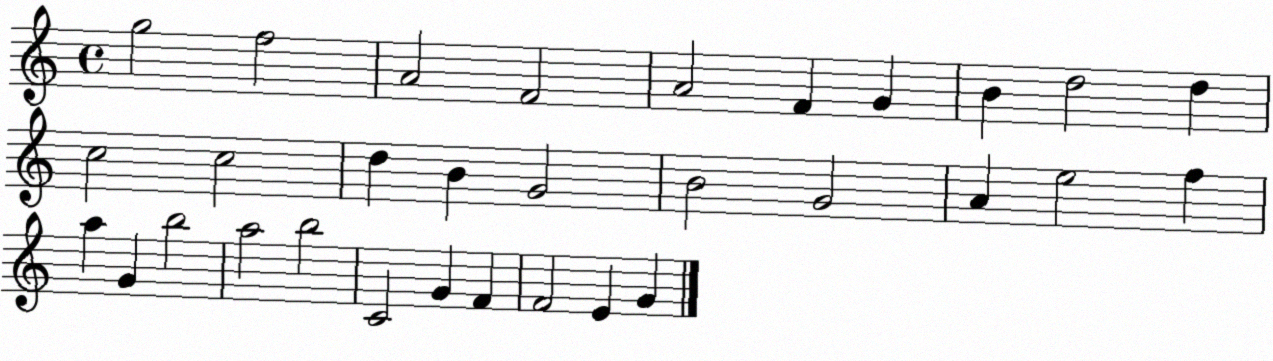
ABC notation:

X:1
T:
M:C
L:1/8
K:C
g4 f4 | A4 F4 | A4 F2 G2 | B2 d4 d2 |
c4 c4 | d2 B2 G4 | B4 G4 | A2 e4 f2 |
a2 G2 b4 | a4 b4 | C4 G2 F2 | F4 E2 G2 |]